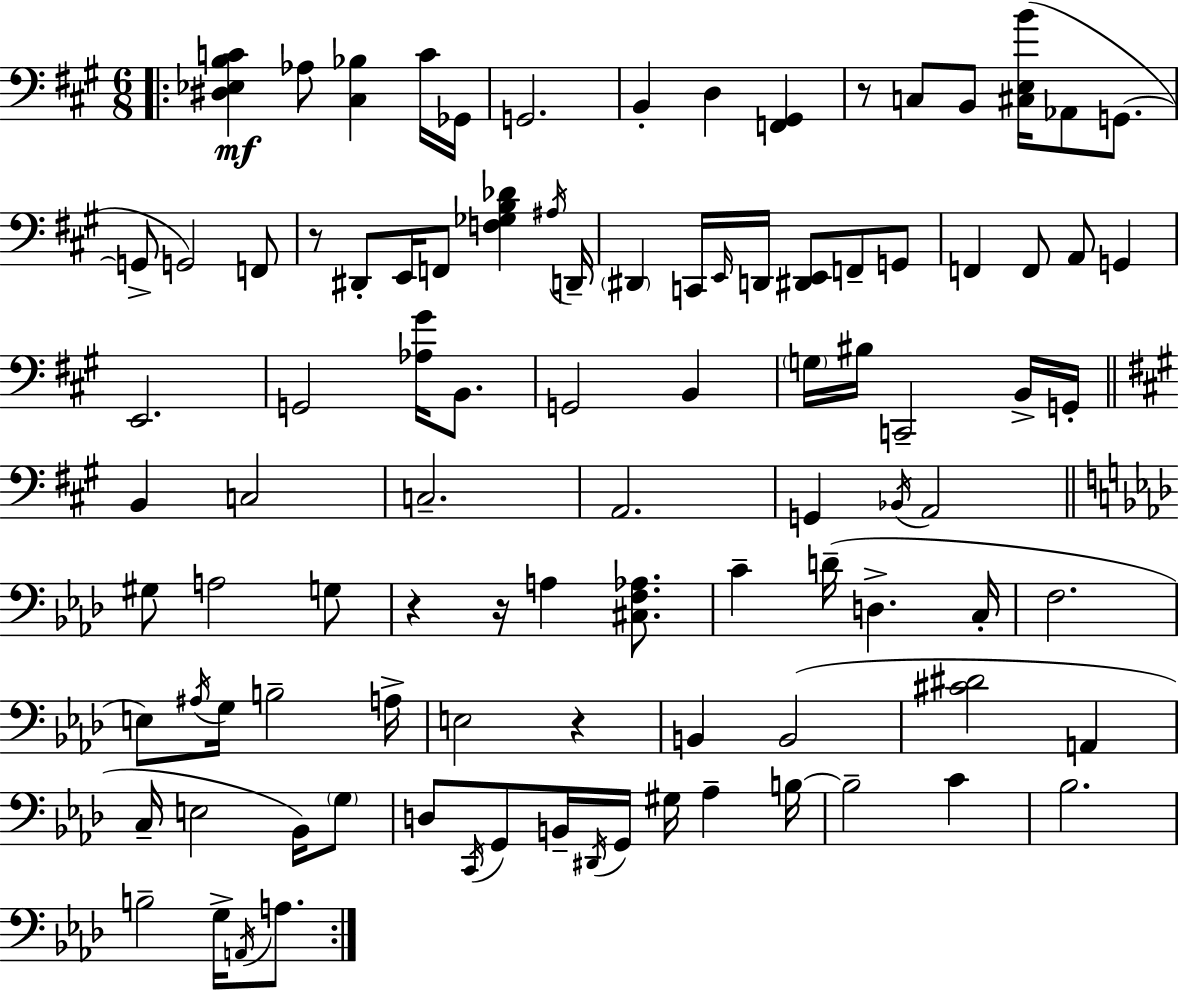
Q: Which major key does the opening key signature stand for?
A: A major